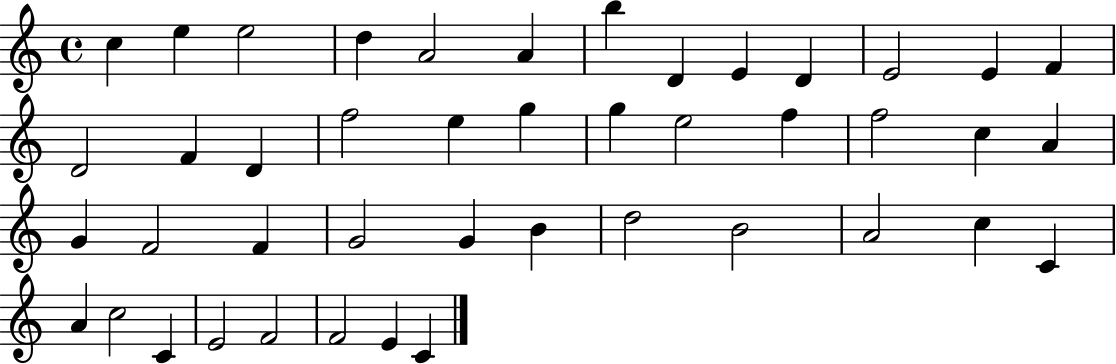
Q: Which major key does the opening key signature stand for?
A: C major